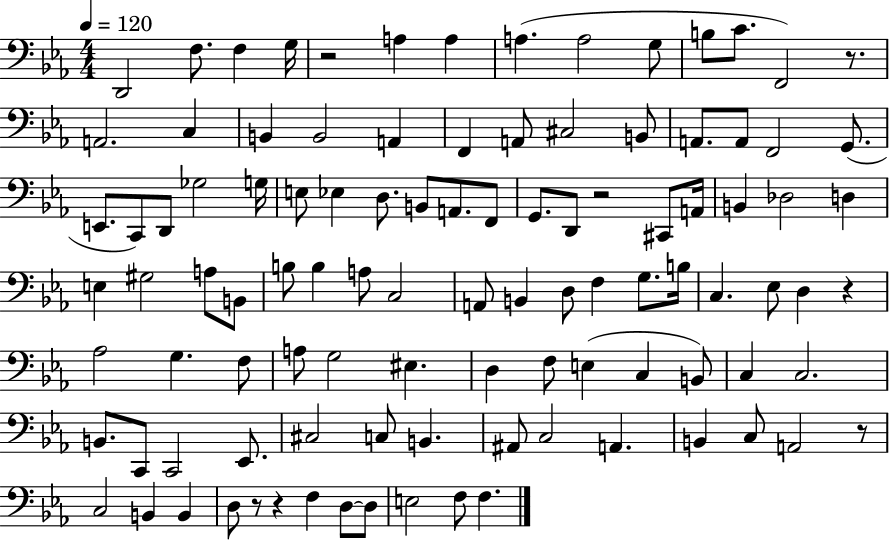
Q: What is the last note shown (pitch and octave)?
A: F3